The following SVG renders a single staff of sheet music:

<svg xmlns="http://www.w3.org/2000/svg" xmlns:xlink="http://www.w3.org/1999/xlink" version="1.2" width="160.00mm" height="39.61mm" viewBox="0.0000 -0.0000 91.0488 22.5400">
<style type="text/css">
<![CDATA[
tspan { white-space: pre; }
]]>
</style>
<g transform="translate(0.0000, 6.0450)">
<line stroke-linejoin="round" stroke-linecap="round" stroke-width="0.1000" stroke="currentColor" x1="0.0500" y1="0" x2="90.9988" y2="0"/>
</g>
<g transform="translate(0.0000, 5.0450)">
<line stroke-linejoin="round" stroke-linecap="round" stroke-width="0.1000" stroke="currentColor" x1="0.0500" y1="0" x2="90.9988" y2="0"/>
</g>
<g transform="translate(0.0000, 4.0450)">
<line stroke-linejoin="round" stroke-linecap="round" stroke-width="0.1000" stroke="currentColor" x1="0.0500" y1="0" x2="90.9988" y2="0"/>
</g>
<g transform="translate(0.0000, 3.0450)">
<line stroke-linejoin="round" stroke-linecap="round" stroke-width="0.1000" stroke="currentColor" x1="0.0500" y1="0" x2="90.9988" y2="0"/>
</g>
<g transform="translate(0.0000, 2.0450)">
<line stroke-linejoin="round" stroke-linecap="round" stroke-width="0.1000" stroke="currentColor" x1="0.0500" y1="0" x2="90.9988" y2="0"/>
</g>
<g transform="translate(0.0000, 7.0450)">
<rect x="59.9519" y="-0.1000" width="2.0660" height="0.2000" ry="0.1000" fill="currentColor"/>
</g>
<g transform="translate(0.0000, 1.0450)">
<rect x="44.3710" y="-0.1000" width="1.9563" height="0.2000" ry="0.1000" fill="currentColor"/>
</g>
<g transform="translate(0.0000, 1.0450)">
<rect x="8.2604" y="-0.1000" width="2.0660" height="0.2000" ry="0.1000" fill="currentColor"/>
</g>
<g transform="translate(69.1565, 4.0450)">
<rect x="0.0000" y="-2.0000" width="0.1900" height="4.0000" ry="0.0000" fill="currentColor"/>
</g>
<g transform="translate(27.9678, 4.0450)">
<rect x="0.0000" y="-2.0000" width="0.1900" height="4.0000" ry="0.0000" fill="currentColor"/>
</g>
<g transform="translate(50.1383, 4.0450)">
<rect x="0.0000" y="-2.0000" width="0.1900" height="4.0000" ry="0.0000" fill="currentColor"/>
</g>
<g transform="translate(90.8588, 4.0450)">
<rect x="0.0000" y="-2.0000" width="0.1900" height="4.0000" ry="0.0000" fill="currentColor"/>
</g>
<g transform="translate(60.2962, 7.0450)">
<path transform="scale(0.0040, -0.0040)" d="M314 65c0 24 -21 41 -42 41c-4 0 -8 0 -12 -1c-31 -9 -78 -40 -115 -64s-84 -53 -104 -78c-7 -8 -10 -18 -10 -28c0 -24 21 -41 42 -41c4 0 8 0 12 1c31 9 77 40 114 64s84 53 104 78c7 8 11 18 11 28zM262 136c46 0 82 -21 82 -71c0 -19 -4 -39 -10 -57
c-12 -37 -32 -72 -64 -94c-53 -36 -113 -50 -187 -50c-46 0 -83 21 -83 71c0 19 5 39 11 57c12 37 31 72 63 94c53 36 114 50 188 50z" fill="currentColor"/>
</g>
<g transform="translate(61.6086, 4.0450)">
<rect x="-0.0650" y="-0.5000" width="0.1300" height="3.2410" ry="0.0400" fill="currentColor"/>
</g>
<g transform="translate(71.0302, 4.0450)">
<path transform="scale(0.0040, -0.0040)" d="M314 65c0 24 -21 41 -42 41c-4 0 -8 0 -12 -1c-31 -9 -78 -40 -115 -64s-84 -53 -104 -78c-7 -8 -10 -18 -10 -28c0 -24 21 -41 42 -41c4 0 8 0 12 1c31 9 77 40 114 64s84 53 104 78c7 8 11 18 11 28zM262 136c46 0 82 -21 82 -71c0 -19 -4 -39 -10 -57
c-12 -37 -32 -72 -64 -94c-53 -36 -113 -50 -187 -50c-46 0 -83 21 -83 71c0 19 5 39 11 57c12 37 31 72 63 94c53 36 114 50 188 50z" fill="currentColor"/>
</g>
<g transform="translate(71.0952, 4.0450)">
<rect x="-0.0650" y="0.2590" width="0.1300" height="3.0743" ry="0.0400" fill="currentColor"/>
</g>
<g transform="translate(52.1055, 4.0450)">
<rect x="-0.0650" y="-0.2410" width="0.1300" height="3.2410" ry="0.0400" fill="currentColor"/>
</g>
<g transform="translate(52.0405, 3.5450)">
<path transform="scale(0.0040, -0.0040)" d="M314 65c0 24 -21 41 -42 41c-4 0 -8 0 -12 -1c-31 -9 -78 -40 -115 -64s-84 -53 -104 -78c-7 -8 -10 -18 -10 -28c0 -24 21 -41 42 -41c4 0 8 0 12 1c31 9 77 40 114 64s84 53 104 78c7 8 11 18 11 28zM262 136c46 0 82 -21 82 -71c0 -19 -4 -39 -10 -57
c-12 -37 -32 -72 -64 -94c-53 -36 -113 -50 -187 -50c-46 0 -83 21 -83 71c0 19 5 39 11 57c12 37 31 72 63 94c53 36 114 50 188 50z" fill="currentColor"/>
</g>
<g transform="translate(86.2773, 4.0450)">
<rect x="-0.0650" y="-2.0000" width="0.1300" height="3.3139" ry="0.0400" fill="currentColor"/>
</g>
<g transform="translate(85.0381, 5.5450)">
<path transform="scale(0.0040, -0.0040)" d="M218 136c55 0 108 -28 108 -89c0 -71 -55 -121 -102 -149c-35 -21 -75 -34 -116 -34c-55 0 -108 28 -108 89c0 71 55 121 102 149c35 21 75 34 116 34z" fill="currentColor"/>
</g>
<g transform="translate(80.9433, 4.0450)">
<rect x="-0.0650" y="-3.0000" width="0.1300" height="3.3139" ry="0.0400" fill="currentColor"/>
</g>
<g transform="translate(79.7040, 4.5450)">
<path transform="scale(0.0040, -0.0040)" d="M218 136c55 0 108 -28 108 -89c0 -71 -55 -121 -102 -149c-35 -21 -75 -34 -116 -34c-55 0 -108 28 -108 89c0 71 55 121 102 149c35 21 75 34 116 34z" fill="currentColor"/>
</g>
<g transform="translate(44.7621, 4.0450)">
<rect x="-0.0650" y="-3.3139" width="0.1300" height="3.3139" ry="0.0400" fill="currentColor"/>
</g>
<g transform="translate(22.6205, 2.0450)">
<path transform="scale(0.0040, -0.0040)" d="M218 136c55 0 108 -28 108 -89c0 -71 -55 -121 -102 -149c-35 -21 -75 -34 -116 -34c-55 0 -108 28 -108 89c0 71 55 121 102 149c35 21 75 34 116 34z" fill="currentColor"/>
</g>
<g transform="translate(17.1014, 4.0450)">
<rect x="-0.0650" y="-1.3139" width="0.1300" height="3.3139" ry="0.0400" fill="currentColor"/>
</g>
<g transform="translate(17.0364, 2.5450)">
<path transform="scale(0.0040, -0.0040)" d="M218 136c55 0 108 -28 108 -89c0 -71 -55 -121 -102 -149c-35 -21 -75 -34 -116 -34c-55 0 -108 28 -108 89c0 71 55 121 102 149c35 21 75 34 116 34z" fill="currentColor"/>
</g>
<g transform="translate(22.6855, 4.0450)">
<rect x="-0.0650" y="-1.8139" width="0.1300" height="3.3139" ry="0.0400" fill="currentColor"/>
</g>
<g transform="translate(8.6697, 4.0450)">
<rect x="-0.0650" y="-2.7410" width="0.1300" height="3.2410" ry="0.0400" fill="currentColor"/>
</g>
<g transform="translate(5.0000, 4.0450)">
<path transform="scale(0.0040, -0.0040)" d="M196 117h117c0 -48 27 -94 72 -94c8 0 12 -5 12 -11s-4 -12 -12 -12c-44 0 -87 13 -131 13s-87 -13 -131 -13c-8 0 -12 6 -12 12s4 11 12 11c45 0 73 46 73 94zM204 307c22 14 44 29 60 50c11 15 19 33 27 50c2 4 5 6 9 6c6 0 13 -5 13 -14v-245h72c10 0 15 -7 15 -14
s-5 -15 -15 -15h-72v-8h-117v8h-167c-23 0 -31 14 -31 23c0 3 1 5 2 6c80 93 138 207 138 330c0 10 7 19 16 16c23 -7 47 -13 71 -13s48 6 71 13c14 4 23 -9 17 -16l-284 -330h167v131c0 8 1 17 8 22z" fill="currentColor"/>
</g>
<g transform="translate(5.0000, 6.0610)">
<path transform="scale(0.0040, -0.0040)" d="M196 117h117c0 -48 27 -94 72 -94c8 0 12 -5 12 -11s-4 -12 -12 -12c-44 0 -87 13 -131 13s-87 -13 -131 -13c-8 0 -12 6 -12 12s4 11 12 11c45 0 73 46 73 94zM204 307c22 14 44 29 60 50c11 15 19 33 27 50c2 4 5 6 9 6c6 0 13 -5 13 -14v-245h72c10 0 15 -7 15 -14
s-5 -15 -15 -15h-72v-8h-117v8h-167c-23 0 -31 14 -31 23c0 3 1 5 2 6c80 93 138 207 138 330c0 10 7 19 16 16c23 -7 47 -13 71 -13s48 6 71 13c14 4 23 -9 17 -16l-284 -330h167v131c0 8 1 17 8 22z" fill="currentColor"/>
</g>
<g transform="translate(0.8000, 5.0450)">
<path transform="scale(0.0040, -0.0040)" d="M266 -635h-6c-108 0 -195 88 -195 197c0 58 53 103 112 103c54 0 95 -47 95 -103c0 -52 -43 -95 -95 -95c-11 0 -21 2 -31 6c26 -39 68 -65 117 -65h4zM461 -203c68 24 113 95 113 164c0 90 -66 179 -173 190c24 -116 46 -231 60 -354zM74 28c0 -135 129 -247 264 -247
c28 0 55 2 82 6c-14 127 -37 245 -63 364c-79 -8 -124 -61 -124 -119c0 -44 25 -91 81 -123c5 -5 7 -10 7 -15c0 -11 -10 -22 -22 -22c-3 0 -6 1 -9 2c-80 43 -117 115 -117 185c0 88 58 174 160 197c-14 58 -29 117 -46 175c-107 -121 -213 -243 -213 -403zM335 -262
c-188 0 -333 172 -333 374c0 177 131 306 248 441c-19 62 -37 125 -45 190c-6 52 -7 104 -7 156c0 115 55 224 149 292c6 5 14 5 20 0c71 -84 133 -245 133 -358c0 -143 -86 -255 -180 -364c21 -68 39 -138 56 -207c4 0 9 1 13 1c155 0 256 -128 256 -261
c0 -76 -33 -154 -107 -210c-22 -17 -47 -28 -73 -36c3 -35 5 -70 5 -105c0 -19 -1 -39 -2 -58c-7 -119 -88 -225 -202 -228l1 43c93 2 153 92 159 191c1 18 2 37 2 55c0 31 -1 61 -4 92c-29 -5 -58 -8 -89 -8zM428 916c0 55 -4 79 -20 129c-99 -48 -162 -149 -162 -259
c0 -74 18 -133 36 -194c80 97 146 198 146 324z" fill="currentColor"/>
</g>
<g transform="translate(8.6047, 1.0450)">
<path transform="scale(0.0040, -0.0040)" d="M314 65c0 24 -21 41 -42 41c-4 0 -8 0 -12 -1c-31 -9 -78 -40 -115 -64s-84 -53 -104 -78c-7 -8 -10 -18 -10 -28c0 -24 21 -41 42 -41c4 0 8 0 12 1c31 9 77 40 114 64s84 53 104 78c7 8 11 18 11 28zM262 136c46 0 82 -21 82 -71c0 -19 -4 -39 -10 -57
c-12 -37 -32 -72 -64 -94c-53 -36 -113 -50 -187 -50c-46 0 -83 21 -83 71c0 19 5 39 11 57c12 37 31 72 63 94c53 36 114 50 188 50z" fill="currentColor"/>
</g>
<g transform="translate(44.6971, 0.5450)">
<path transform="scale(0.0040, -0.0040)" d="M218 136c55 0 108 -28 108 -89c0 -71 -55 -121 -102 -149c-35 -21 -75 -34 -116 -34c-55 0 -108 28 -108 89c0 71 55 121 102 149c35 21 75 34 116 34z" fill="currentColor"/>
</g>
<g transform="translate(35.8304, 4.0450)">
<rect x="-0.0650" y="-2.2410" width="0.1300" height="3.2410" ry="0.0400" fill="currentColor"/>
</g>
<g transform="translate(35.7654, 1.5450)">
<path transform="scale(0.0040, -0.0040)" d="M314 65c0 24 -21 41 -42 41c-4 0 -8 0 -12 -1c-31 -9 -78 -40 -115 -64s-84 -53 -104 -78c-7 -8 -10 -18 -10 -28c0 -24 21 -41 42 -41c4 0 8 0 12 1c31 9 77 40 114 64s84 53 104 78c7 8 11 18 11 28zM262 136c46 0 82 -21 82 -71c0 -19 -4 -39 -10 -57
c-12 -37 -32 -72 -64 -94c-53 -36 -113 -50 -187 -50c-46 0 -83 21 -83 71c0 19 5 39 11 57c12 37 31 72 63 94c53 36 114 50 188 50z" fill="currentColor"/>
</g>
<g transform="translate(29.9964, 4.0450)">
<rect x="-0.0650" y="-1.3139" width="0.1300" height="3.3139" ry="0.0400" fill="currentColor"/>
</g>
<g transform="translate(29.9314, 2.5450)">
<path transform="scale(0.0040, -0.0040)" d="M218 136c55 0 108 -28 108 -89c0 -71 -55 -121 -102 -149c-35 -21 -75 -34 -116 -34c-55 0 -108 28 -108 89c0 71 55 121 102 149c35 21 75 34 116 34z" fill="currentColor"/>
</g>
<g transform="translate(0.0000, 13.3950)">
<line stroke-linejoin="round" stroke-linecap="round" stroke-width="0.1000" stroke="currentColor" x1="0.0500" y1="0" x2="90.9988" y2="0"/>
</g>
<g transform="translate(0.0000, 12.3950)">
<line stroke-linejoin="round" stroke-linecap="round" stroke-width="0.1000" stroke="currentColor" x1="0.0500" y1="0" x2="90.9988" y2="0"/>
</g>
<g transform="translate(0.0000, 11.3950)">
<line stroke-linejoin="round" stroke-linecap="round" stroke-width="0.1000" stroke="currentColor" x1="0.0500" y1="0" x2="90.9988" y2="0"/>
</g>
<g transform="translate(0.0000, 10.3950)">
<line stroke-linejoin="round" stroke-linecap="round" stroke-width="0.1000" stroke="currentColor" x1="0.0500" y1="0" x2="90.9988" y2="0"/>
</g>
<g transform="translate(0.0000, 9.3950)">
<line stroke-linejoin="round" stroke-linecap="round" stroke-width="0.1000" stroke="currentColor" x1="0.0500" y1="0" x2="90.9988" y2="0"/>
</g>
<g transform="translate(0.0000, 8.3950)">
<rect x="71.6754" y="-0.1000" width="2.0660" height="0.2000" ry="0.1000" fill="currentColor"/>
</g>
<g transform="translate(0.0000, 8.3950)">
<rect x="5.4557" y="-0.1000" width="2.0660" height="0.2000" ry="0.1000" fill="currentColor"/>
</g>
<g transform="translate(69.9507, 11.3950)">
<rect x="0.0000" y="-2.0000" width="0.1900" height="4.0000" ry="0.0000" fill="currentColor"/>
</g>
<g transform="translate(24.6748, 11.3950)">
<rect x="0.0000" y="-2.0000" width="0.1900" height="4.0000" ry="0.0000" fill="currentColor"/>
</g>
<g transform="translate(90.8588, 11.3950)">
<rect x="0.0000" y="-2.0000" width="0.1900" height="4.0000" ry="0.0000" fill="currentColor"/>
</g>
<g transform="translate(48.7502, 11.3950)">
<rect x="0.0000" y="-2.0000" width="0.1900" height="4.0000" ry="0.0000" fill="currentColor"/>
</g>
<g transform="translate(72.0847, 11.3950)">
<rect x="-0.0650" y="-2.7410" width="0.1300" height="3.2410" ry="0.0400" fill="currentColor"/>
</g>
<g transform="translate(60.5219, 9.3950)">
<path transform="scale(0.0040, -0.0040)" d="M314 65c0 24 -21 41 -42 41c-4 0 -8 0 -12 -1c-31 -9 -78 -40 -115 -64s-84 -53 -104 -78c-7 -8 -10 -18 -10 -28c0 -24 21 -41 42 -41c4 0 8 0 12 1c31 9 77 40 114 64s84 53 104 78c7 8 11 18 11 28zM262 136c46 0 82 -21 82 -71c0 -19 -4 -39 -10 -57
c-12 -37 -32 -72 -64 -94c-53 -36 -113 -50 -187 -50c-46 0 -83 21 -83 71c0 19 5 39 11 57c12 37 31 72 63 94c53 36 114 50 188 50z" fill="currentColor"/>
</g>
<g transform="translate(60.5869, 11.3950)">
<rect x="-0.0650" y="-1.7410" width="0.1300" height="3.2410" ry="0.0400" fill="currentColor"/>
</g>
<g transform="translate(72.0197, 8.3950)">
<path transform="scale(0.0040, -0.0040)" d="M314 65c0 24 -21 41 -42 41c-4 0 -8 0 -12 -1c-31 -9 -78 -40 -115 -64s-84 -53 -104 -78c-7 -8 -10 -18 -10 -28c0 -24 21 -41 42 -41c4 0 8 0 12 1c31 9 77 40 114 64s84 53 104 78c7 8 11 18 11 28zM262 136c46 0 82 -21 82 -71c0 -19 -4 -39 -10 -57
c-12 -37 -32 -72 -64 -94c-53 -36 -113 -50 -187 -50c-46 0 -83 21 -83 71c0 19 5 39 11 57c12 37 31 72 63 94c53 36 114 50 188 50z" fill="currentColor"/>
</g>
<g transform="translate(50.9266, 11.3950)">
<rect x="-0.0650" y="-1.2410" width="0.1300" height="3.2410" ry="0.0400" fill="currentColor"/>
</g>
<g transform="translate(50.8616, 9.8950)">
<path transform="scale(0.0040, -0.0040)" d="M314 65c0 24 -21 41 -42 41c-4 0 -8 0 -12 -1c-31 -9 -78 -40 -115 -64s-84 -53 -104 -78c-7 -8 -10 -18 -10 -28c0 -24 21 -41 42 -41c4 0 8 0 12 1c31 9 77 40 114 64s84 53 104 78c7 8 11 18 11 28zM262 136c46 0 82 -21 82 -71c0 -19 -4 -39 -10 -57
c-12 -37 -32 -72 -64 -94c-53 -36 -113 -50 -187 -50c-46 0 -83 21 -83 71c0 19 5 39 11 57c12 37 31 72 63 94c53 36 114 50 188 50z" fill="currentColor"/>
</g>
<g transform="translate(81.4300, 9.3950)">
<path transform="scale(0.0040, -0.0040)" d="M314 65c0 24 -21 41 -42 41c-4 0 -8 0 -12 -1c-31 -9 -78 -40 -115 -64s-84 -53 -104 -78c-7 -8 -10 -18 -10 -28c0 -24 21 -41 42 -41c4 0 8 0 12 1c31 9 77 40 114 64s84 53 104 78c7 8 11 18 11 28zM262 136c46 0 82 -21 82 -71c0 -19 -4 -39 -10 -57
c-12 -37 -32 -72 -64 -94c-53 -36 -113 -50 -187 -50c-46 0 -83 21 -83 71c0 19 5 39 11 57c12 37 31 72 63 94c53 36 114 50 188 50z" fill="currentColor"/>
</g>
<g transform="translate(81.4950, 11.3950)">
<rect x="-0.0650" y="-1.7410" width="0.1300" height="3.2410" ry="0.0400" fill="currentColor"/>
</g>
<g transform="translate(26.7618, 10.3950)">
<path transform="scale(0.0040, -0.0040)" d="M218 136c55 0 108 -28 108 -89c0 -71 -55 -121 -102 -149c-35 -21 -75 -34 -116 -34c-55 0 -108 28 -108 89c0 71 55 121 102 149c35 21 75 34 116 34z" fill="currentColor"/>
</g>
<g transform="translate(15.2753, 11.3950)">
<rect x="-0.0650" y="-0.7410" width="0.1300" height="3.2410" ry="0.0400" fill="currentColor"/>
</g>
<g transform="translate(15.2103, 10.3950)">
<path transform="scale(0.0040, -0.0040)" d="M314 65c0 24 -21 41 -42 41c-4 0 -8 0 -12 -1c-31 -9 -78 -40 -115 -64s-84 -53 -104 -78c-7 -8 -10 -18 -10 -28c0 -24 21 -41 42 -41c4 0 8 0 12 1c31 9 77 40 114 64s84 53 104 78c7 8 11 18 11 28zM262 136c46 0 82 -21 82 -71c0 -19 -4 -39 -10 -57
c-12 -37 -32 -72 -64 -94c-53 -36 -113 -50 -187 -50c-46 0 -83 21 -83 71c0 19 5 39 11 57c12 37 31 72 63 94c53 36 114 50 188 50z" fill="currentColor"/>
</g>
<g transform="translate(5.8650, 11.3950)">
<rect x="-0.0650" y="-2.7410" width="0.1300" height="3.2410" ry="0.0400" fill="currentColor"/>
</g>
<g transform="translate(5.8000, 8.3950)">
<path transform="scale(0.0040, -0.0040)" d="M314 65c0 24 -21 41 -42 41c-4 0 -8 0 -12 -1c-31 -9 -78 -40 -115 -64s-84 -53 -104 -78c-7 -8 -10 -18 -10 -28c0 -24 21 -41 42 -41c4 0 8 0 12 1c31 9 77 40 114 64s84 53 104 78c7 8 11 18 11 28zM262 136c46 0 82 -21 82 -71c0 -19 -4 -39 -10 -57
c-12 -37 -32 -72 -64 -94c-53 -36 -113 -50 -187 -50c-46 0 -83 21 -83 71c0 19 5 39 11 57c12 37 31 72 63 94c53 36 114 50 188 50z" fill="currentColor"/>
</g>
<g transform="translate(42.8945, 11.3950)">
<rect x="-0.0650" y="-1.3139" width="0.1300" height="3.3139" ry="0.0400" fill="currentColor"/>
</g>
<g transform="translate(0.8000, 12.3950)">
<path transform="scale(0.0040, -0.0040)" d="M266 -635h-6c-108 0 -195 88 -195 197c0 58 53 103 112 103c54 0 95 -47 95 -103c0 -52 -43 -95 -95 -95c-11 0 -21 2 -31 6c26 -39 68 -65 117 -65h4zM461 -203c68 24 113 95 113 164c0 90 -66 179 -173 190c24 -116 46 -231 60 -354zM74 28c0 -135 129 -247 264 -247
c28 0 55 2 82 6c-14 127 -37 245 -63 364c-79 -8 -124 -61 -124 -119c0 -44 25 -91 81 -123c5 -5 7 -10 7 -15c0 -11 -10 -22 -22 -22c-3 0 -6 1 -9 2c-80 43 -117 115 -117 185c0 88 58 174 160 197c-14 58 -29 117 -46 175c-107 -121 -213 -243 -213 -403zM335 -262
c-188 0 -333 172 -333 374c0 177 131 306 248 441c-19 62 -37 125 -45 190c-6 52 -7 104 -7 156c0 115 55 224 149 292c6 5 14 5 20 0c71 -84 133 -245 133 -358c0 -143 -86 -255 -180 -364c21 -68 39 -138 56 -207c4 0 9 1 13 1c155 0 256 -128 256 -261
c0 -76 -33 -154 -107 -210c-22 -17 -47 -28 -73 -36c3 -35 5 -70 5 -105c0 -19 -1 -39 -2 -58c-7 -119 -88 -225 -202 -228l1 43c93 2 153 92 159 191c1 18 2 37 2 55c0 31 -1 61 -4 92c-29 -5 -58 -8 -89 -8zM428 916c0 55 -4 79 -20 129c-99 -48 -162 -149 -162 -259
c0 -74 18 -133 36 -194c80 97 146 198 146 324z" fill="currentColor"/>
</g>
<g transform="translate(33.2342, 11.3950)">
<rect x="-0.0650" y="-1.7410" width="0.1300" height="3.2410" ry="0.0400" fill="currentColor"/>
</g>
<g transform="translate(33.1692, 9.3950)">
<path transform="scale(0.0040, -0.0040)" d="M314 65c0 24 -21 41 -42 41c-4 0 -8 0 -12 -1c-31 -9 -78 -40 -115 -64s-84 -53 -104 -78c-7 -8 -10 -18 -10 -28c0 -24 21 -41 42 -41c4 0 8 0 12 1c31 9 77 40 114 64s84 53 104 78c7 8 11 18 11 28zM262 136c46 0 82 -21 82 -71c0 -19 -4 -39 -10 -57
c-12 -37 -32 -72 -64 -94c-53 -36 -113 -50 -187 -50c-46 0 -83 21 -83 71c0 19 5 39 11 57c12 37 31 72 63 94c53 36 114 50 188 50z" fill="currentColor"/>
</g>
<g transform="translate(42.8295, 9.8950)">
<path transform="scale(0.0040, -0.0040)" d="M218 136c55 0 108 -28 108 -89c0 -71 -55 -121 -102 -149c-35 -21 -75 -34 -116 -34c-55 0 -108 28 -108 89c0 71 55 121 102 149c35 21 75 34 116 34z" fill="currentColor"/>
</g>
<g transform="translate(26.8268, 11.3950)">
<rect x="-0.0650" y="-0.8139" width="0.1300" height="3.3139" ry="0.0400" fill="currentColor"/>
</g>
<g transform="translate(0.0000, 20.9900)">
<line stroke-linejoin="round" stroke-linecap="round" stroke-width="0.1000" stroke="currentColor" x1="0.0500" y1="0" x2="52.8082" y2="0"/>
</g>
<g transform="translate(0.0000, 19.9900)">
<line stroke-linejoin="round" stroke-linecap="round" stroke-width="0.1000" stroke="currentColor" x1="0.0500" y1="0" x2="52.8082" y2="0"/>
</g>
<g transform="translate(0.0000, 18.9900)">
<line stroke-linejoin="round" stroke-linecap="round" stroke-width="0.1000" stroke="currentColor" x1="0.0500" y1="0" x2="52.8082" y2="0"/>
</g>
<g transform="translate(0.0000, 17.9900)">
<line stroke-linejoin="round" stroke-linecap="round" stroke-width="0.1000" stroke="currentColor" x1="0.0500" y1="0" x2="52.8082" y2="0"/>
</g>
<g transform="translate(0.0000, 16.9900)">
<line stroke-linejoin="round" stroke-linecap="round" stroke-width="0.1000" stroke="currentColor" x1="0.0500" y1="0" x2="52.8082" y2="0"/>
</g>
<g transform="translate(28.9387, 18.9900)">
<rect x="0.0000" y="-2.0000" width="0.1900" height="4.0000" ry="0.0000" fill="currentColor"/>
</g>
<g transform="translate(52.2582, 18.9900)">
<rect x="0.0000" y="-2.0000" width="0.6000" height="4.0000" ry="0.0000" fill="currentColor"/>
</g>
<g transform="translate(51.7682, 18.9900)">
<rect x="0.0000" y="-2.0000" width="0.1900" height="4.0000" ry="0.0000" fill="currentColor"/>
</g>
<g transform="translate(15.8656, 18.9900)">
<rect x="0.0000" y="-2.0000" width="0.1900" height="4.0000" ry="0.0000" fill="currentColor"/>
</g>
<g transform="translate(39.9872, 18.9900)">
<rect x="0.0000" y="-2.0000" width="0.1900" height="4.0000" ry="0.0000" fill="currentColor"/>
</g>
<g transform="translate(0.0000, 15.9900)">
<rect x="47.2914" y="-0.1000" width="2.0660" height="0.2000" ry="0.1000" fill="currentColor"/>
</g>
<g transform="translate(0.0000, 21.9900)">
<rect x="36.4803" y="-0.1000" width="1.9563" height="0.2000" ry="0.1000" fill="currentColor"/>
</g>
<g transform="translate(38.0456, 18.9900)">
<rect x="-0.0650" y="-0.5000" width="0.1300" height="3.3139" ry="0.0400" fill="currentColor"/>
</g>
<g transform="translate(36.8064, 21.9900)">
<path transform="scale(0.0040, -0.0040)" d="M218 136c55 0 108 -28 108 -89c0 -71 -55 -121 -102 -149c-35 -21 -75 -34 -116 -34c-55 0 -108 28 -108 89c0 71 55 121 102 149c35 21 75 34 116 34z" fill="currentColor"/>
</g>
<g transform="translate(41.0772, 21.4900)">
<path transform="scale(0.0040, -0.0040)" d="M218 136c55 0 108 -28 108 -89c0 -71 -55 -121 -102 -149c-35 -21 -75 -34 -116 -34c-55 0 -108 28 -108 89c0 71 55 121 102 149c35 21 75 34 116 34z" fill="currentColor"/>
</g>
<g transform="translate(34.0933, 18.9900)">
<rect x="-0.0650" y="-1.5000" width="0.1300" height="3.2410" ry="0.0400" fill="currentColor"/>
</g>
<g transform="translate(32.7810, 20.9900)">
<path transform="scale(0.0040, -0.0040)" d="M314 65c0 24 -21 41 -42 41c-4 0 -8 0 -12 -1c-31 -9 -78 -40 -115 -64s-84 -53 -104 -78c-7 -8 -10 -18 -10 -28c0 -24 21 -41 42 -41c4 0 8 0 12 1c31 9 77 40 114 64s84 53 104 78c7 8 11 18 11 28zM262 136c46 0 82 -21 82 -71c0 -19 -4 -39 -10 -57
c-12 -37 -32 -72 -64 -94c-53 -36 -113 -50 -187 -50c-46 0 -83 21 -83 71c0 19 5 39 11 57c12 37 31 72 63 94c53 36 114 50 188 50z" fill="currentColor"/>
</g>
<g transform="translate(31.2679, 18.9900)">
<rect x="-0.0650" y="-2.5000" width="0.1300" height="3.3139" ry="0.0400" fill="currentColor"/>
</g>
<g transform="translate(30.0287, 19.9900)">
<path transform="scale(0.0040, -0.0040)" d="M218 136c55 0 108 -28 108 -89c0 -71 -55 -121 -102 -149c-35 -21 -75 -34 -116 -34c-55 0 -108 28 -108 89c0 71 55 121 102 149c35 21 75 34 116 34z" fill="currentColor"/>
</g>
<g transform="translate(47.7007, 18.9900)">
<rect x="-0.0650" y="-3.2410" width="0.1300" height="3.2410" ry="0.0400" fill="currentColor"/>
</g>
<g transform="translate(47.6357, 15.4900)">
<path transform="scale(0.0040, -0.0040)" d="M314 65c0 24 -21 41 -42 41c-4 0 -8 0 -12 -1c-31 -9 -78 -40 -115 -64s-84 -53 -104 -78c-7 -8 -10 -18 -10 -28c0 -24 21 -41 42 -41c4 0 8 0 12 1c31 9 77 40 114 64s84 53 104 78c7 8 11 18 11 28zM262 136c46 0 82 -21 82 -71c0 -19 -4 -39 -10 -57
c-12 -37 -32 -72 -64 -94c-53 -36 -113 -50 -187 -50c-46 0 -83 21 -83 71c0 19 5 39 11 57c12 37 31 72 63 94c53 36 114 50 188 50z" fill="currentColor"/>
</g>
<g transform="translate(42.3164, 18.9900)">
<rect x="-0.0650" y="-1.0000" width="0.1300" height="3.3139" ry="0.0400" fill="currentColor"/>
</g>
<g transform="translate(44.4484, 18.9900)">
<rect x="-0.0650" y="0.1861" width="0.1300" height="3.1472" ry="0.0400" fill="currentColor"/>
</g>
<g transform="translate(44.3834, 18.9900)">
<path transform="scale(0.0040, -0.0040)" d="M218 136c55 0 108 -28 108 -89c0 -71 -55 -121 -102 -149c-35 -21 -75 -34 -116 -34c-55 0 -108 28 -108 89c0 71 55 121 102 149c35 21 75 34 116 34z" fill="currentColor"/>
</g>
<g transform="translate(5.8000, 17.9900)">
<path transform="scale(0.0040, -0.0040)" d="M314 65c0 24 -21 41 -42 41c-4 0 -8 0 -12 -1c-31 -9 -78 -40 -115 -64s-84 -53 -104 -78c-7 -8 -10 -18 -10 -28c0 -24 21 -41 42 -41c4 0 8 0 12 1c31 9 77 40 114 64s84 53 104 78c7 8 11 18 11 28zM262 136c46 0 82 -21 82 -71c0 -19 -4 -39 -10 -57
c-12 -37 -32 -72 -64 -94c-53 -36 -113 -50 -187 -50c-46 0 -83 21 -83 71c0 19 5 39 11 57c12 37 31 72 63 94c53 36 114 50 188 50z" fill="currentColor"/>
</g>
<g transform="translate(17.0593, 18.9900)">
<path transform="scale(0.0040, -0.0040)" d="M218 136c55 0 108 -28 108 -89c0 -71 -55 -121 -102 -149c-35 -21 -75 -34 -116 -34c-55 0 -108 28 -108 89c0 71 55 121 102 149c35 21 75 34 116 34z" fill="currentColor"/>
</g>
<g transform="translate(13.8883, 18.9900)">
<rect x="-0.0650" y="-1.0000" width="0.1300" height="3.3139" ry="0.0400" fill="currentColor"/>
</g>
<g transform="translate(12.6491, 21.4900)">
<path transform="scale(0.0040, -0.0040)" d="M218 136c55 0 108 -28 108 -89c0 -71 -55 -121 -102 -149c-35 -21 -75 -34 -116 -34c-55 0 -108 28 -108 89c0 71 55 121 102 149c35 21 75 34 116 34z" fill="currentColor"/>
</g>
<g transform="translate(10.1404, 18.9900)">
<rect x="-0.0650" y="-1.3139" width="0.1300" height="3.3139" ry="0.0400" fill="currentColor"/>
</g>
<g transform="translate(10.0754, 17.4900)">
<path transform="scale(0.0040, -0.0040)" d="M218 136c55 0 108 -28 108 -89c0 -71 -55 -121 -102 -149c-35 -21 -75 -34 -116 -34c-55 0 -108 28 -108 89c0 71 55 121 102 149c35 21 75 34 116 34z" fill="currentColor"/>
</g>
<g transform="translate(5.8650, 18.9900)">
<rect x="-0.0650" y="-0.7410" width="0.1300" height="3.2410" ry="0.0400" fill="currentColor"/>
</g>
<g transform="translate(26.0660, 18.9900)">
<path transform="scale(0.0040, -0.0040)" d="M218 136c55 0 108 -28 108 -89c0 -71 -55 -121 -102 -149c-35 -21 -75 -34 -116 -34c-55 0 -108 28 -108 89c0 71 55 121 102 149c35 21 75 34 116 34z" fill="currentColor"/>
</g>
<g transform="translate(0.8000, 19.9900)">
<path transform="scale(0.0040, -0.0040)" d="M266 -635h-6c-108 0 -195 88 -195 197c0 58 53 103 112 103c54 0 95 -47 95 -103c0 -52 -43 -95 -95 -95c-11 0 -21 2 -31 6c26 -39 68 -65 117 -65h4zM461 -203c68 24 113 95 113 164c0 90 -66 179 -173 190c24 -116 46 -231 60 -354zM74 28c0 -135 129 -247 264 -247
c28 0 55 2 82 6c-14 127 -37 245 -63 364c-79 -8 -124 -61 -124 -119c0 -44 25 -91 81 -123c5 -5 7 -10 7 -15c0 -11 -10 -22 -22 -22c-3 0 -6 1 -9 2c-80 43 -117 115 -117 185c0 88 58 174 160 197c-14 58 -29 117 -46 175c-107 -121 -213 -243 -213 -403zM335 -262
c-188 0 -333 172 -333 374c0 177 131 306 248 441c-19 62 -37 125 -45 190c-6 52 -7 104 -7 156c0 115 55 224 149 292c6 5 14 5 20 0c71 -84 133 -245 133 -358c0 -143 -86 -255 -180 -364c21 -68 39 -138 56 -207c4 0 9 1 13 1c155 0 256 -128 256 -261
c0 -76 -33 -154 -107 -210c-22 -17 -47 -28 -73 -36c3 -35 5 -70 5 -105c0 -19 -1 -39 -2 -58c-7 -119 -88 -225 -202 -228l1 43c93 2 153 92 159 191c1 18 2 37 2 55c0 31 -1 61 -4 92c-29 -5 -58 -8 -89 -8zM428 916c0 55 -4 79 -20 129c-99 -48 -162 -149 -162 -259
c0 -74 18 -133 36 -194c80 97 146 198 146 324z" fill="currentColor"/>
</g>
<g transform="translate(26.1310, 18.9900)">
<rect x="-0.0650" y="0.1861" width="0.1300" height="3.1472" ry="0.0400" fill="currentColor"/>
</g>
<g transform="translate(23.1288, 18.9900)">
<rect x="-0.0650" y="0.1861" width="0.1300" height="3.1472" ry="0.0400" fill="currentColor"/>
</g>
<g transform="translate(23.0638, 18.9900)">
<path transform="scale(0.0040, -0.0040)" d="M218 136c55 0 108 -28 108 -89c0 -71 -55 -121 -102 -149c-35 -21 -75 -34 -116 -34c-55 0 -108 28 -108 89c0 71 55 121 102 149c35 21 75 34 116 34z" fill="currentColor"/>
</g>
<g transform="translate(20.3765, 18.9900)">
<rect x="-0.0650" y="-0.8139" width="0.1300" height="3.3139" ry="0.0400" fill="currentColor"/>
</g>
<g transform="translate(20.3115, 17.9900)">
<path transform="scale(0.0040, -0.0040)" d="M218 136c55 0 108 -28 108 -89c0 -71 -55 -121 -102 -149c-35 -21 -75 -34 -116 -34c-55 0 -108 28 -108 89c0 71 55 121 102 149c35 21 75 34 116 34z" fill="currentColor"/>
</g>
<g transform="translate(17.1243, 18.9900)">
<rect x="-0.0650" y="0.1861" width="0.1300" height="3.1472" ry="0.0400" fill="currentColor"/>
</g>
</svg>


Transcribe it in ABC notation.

X:1
T:
M:4/4
L:1/8
K:C
a4 e2 f2 | e2 g4 b2 | c4 C4 | B4 A2 F2 |
a4 d4 | d2 f4 e2 | e4 f4 | a4 f4 |
d4 e2 D2 | B2 d2 B2 B2 | G2 E4 C2 | D2 B2 b4 |]